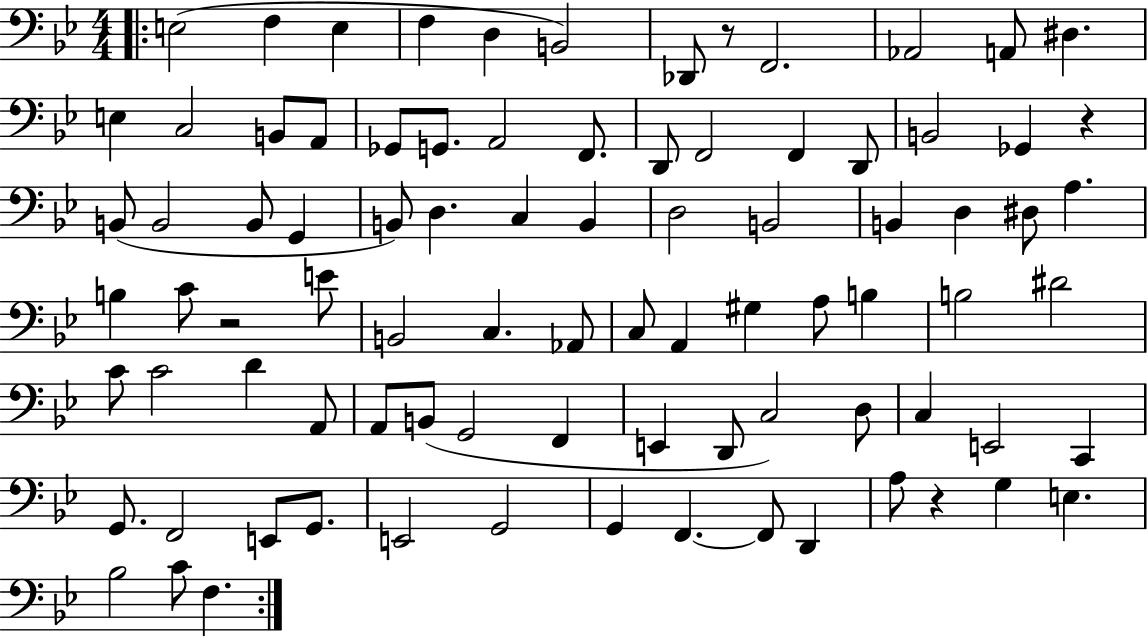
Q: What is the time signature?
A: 4/4